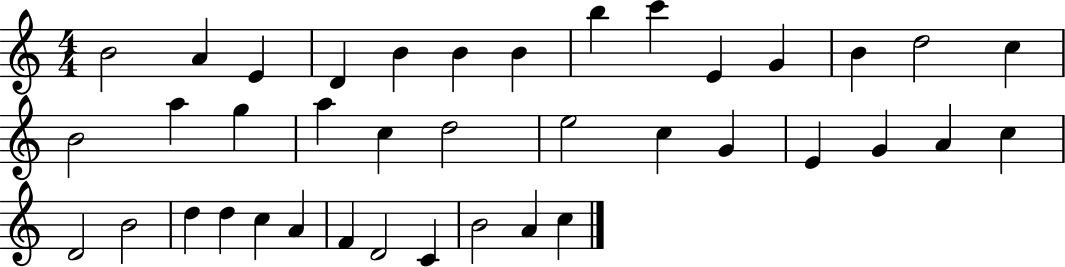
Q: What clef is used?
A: treble